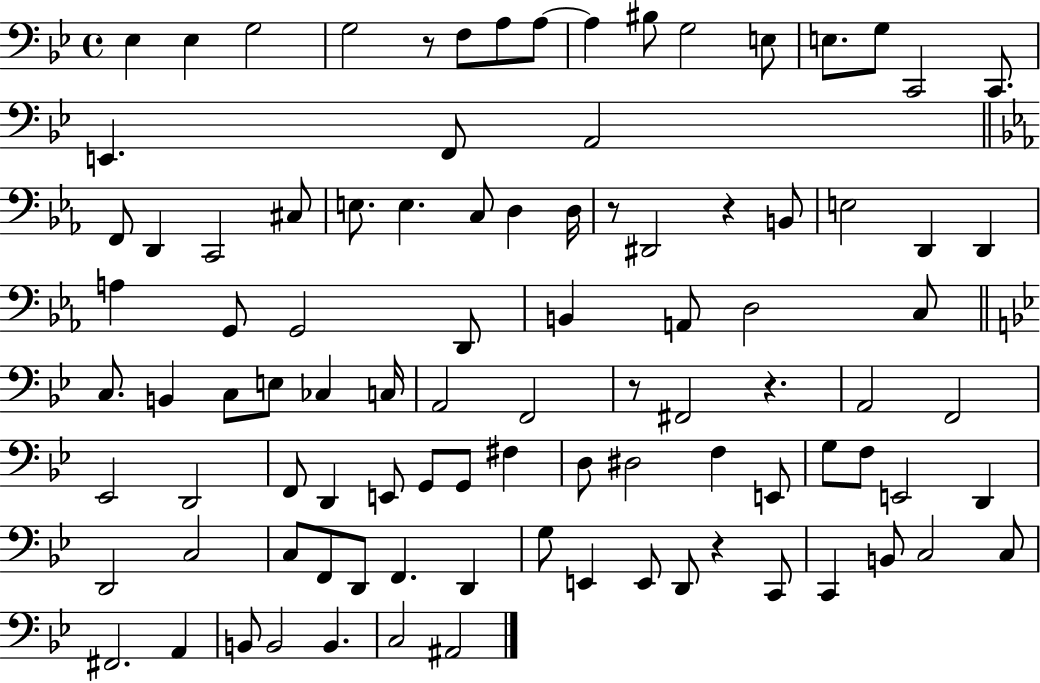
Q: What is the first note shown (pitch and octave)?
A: Eb3